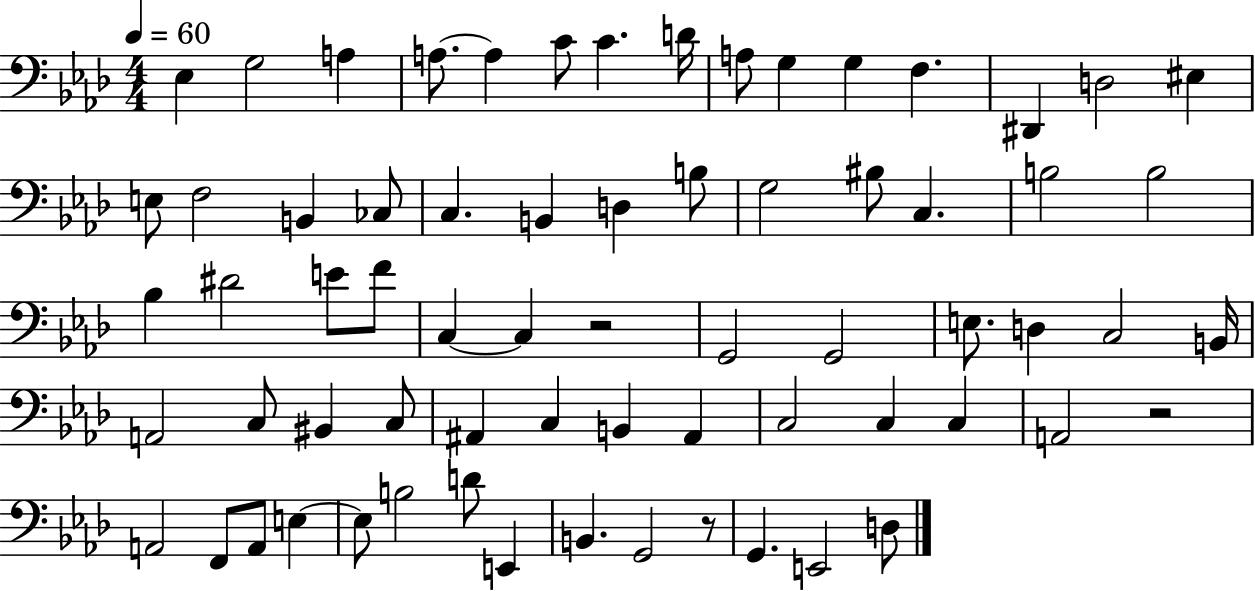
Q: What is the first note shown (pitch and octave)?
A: Eb3